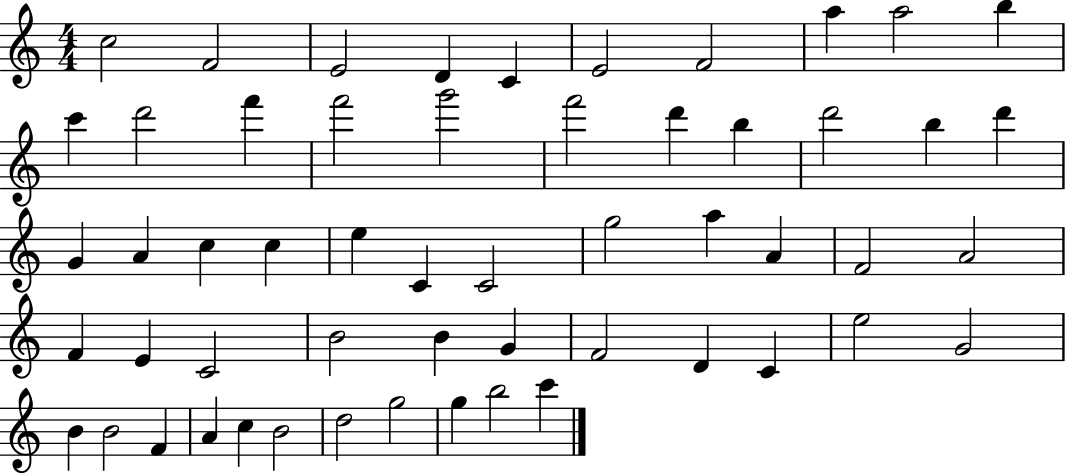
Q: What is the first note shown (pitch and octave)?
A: C5